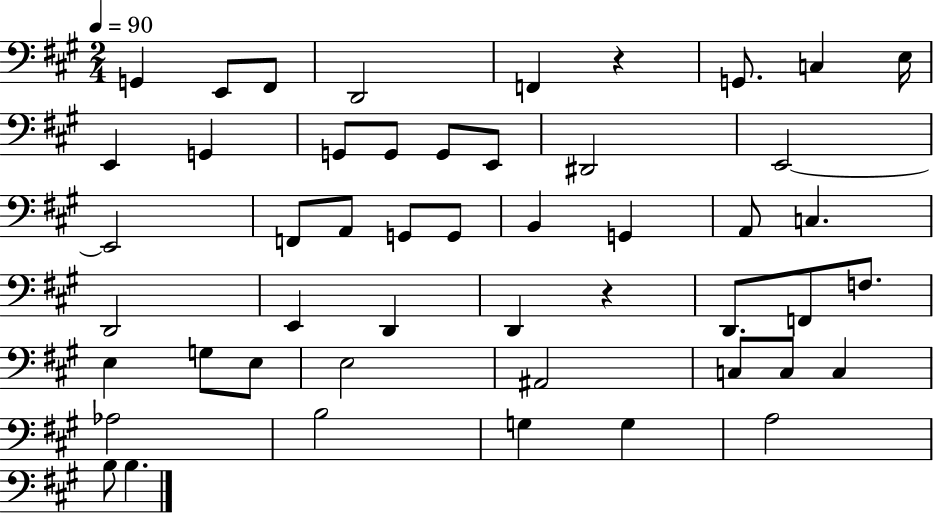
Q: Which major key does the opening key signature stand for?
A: A major